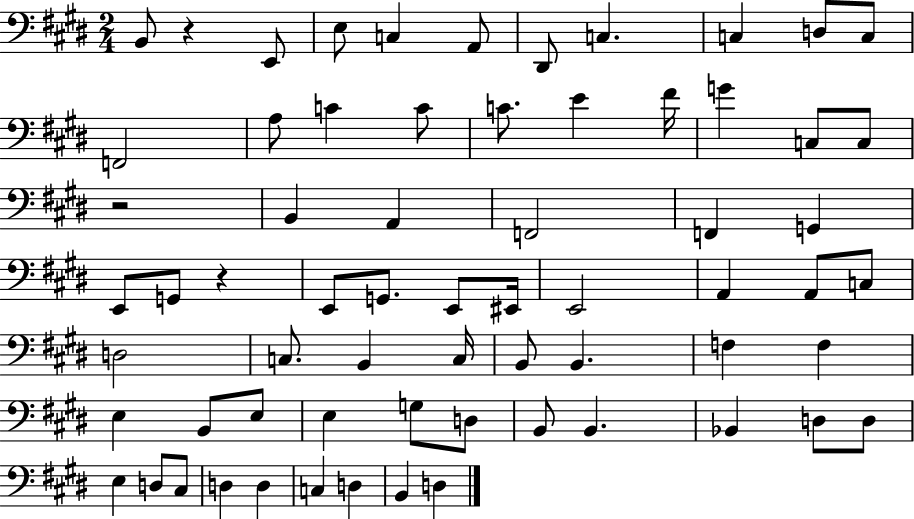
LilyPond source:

{
  \clef bass
  \numericTimeSignature
  \time 2/4
  \key e \major
  b,8 r4 e,8 | e8 c4 a,8 | dis,8 c4. | c4 d8 c8 | \break f,2 | a8 c'4 c'8 | c'8. e'4 fis'16 | g'4 c8 c8 | \break r2 | b,4 a,4 | f,2 | f,4 g,4 | \break e,8 g,8 r4 | e,8 g,8. e,8 eis,16 | e,2 | a,4 a,8 c8 | \break d2 | c8. b,4 c16 | b,8 b,4. | f4 f4 | \break e4 b,8 e8 | e4 g8 d8 | b,8 b,4. | bes,4 d8 d8 | \break e4 d8 cis8 | d4 d4 | c4 d4 | b,4 d4 | \break \bar "|."
}